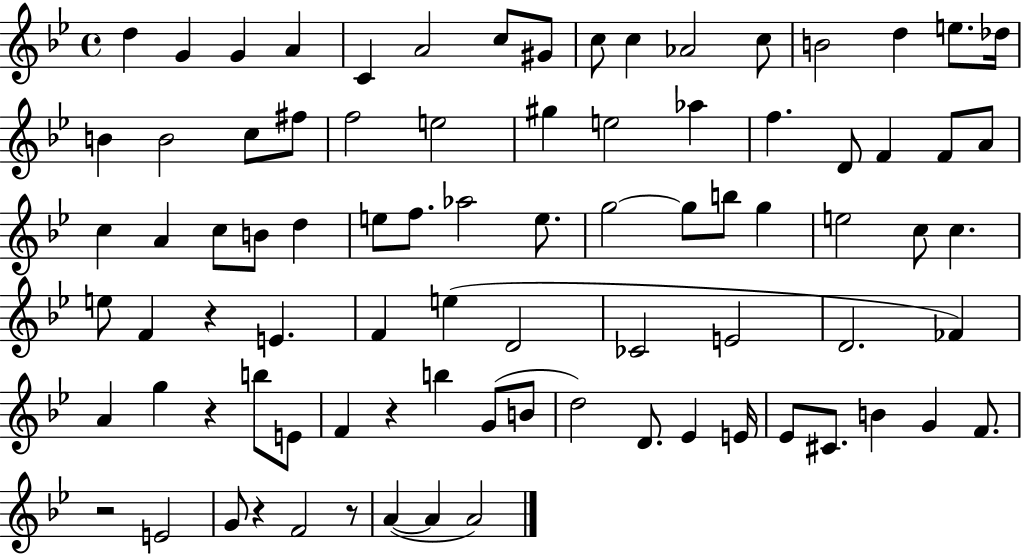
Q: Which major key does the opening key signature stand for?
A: Bb major